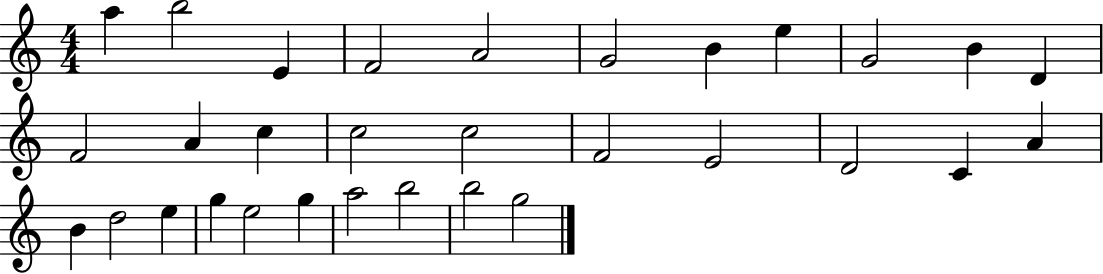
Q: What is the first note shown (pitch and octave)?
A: A5